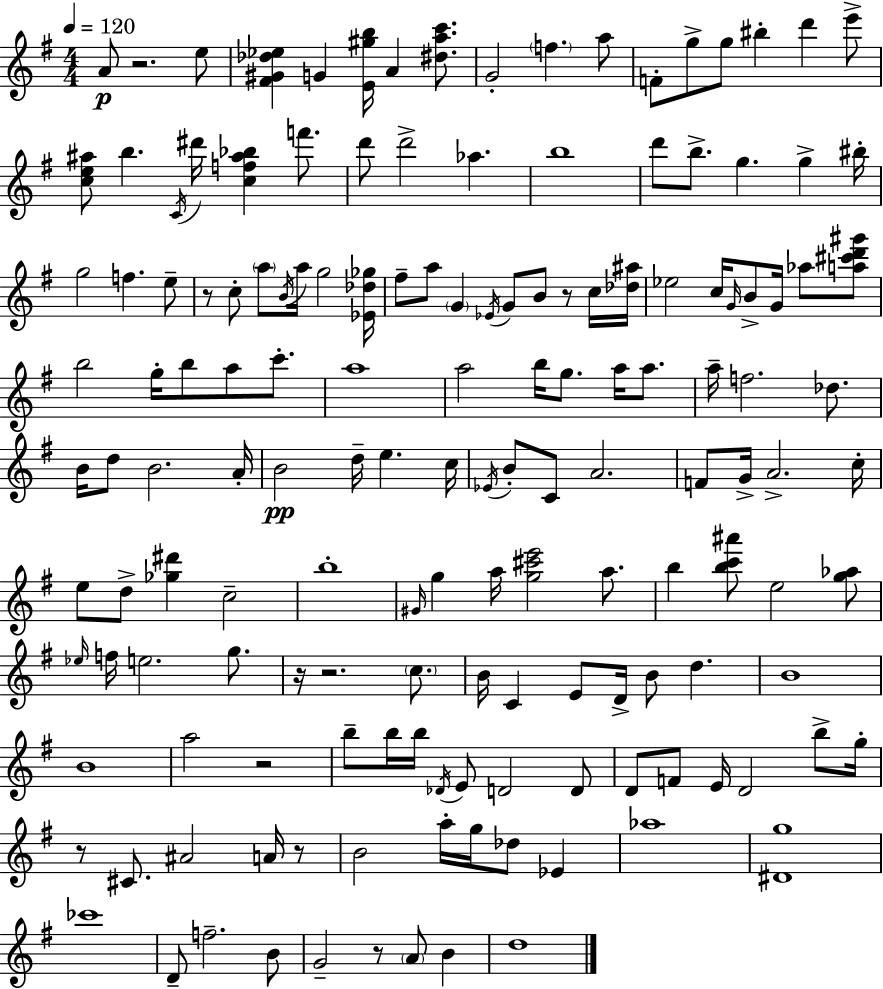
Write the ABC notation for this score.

X:1
T:
M:4/4
L:1/8
Q:1/4=120
K:G
!p!A z6 e | [F^G_d_e]2 =G2 [=E^gb]/2 A2 [^dac']3/2 | .G4 =f3 a | .=F !accent!g g .^b2 d'2 !accent!e' |
[ce^a] b3 {/C/2} ^d'/2 [c=f^a_b]2 =f'3/2 | d' !accent!d'4 _a3 | b8 | d' !accent!b3/2 g3 !accent!g2 .^b/2 |
g4 =f3 !tenuto!e | z .c a {/B/2} a/2 g4 [_E_d_g]/2 | !tenuto!f a G2 {/_E/2} G B z c/2 [_d^a]/2 | _e4 c/2 {G/2} !accent!B G/2 _a [=a^c'd'^g'] |
b4 .g/2 b a .c'3/2 | a8 | a4 b/2 g3/2 a/2 a3/2 | !tenuto!a/2 =f6 _d3/2 |
B/2 d B6 .A/2 | !pp!B4 !tenuto!d/2 e3 c/2 | {/_E/2} .B C A6 | =F !accent!G/2 !accent!A6 .c/2 |
e !accent!d [_g^d']2 !tenuto!c4 | .b8 | {^G/2} =g2 a/2 [=g^c'e']4 a3/2 | b2 [bc'^a'] e4 [g_a] |
{_e/2} =f/2 =e6 g3/2 | z/2 z6 c3/2 | B/2 C2 E !accent!D/2 B d3 | B8 |
B8 | a4 z4 | !tenuto!b b/2 b/2 {/_D/2} E =D4 =D | D =F E/2 D4 !accent!b .g/2 |
z ^C3/2 ^A4 =A/2 z | B4 .a/2 g/2 _d _E2 | _a8 | [^Dg]8 |
_c'8 | !tenuto!D !tenuto!=f6 B | !tenuto!G4 z A B2 | d8 |]